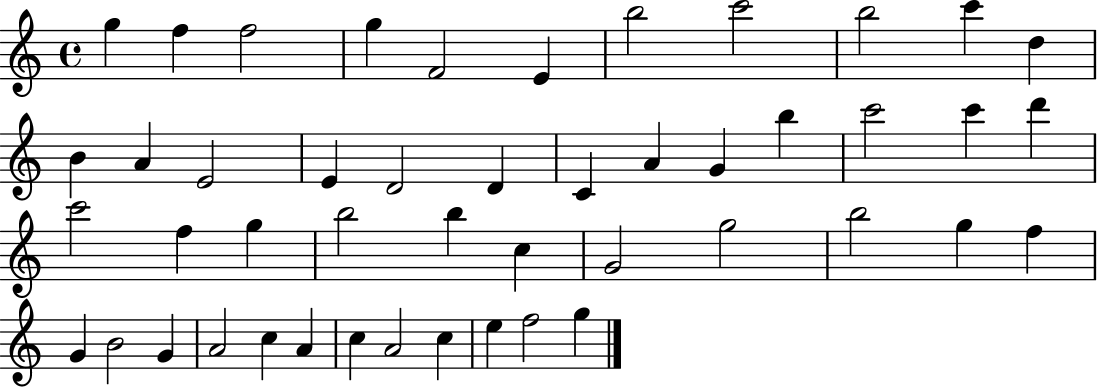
G5/q F5/q F5/h G5/q F4/h E4/q B5/h C6/h B5/h C6/q D5/q B4/q A4/q E4/h E4/q D4/h D4/q C4/q A4/q G4/q B5/q C6/h C6/q D6/q C6/h F5/q G5/q B5/h B5/q C5/q G4/h G5/h B5/h G5/q F5/q G4/q B4/h G4/q A4/h C5/q A4/q C5/q A4/h C5/q E5/q F5/h G5/q